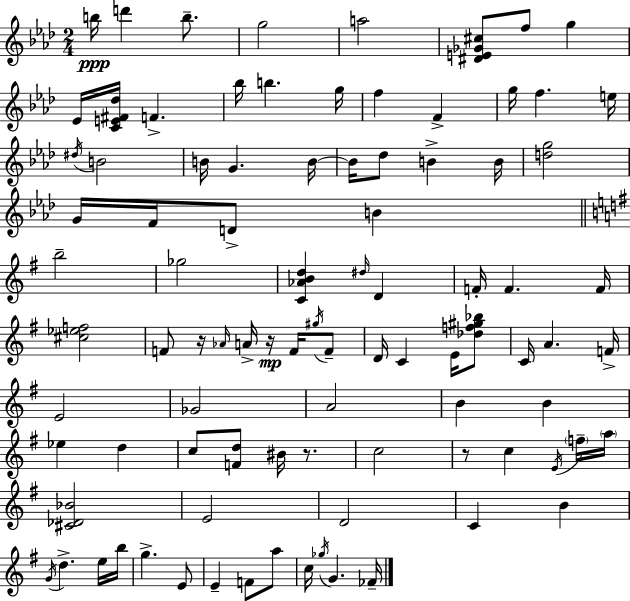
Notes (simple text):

B5/s D6/q B5/e. G5/h A5/h [D#4,E4,Gb4,C#5]/e F5/e G5/q Eb4/s [C4,E4,F#4,Db5]/s F4/q. Bb5/s B5/q. G5/s F5/q F4/q G5/s F5/q. E5/s {D#5/s} B4/h B4/s G4/q. B4/s B4/s Db5/e B4/q B4/s [D5,G5]/h G4/s F4/s D4/e B4/q B5/h Gb5/h [C4,Ab4,B4,D5]/q {D#5/s} D4/q F4/s F4/q. F4/s [C#5,Eb5,F5]/h F4/e R/s {Ab4/s} A4/s R/s F4/s {G#5/s} F4/e D4/s C4/q E4/s [Db5,F5,G#5,Bb5]/e C4/s A4/q. F4/s E4/h Gb4/h A4/h B4/q B4/q Eb5/q D5/q C5/e [F4,D5]/e B#4/s R/e. C5/h R/e C5/q {E4/s} F5/s A5/s [C#4,Db4,Bb4]/h E4/h D4/h C4/q B4/q {G4/s} D5/q. E5/s B5/s G5/q. E4/e E4/q F4/e A5/e C5/s {Gb5/s} G4/q. Fb4/s